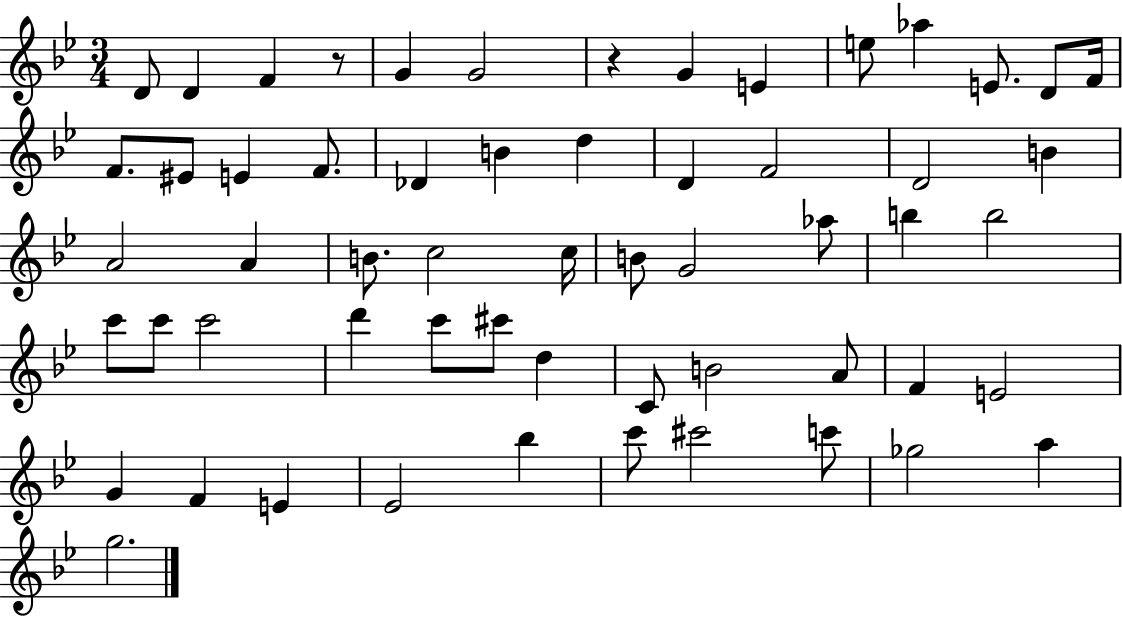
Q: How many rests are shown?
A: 2